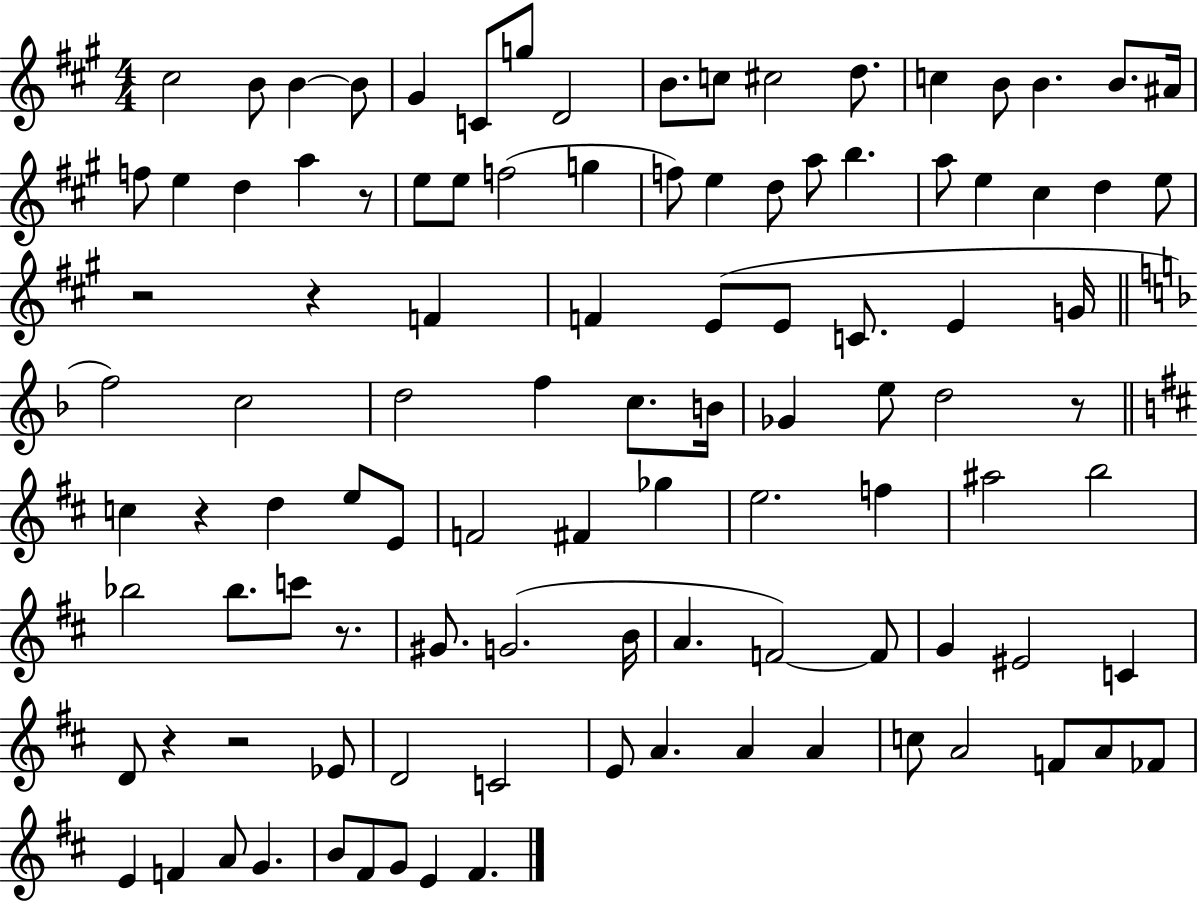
X:1
T:
M:4/4
L:1/8
K:A
c4 B B2- B | G2 =C =g D4 | B3/2 =c ^c4 d3/2 | =c2 B B3 B3/2 ^A/2 |
=f e2 d2 a2 z | e e (=f4 =g2 | =f) e2 d a b3 | a e2 c2 d2 e |
z4 z2 =F2 | =F2 (E E =C3/2 E2 =G/2 ||
K:F
f4) c4 | d4 f2 c3/2 =B/2 | _G2 e d4 z ||
K:Bm
=c2 z2 d2 e E | =F4 ^F2 _g2 | e6 =f2 | ^a4 b4 |
_b4 _b3/2 =c' z3/2 | ^G3/2 (=G6 B/2 | A3 =F4-) =F | G2 ^E4 =C2 |
D z2 z4 _E | D4 =C4 | E A3 A2 A2 | =c A4 =F A _F |
E2 =F2 A G3 | B F G E2 F3 |]